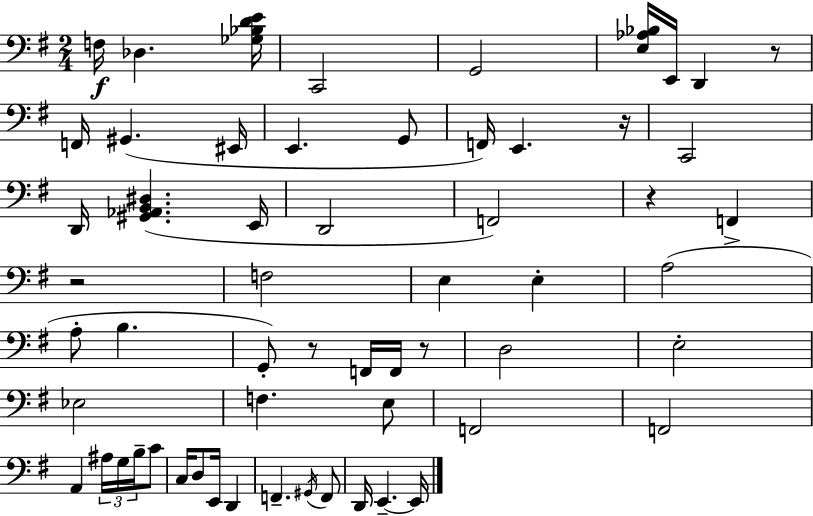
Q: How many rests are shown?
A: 6